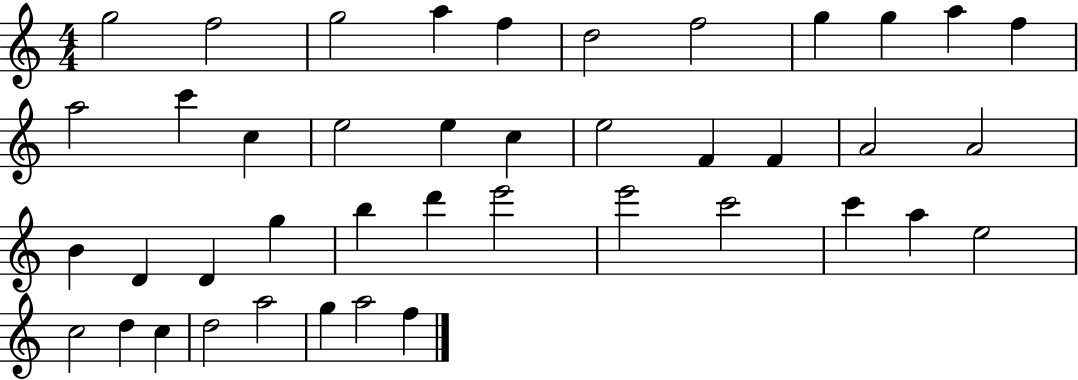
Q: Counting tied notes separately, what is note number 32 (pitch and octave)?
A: C6